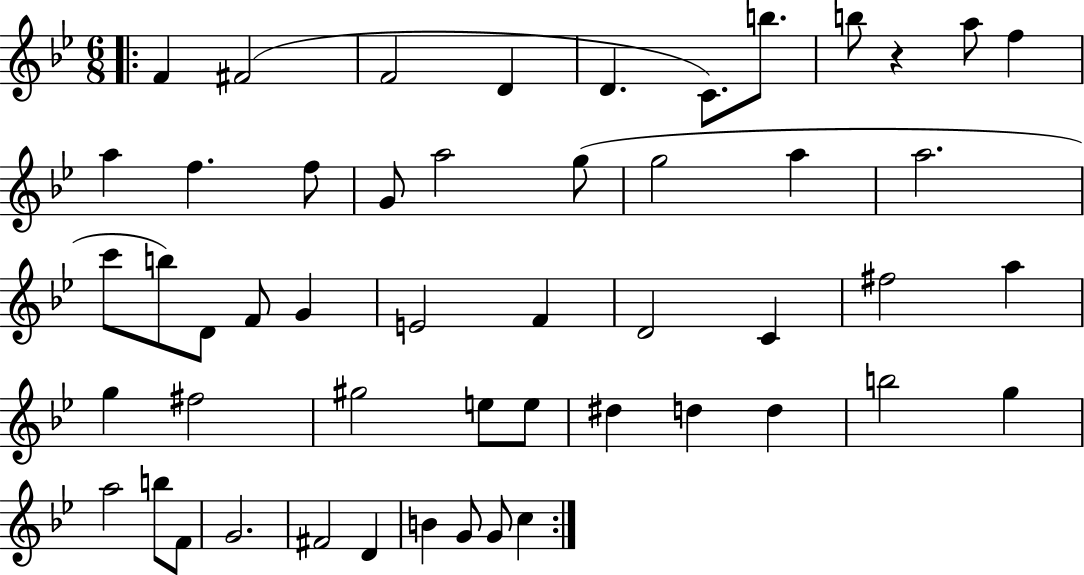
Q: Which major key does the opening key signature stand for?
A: Bb major